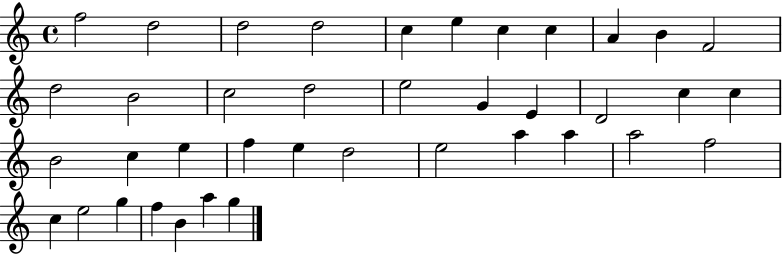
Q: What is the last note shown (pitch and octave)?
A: G5